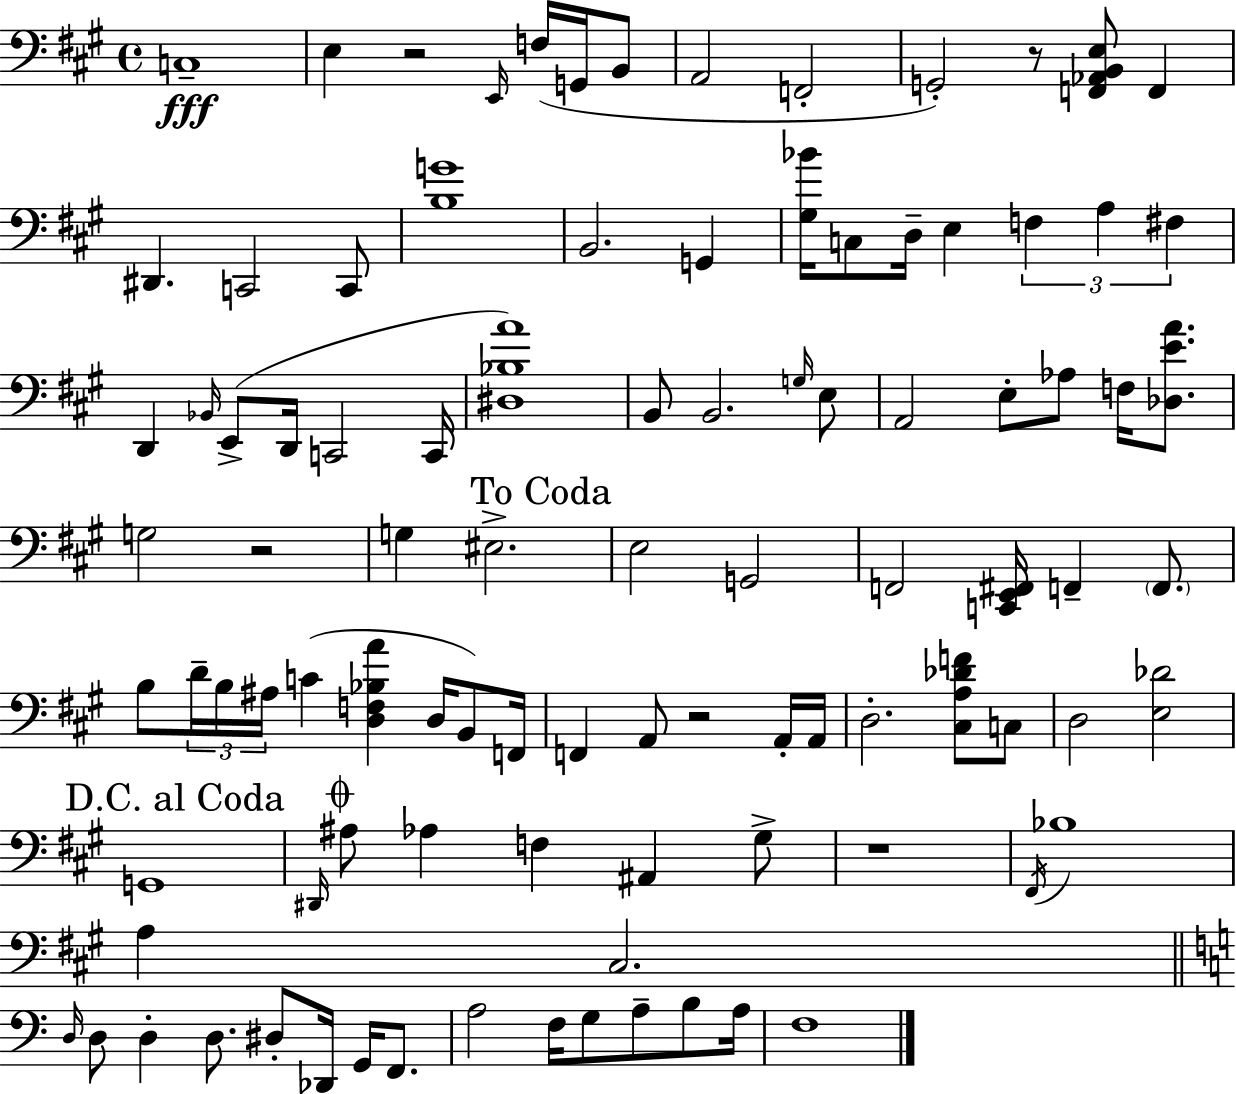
X:1
T:
M:C
L:1/8
K:A clef=bass
!fff!!tenuto!=C,8 | E,2 z4 {E,,/2} (=F,/2 =G,,/2 B,, | A,,4 .=F,,4 | .=G,,4) z [=F,,_A,,B,,E,] =F,,2 |
^D,,3 =C,,4 =C,, | [B,=G]8 | B,,6 =G,,2 | [G,_B]/2 =C, !tenuto!D,/2 E,2 (3=F,2 A,2 ^F,2 |
D,,2 {_B,,/2} (!accent!E,, D,,/2 =C,,4 =C,,/2 | [^D,_B,A]8) | B,, B,,6 {=G,/2} E, | A,,4 .E, _A, =F,/2 [_D,E=A]3/2 |
=G,4 z4 | =G,2 !accent!^E,6 "^To Coda"| E,4 =G,,4 | =F,,4 [=C,,E,,^F,,]/2 !tenuto!=F,,2 =F,,3/2 |
B, (3!tenuto!D/2 B,/2 ^A,/2 (=C2 [D,=F,_B,=A]2 D,/2 =B,,) =F,,/2 | =F,,2 A,, z4 .A,,/2 A,,/2 | .D,6 [C,A,_D=F] =C, | D,4 [E,_D]4 |
=G,,8 "^D.C. al Coda"| {^D,,/2} !coda!^A, _A,2 =F,2 ^A,,2 !accent!G, | z8 | {/F,,/2} _B,8 |
A,2 C,6 ||
K:Am clef=bass
{D,/2} D, .D,2 D,3/2 .^D, _D,,/2 G,,/2 F,,3/2 | A,4 F,/2 G, !tenuto!A, B, A,/2 | F,8 |]